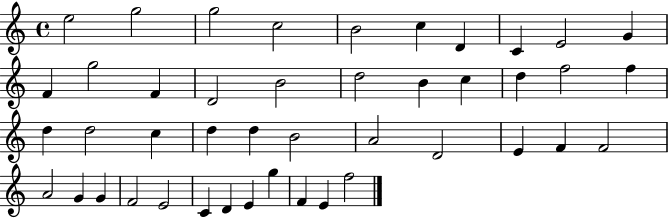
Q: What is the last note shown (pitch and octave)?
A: F5